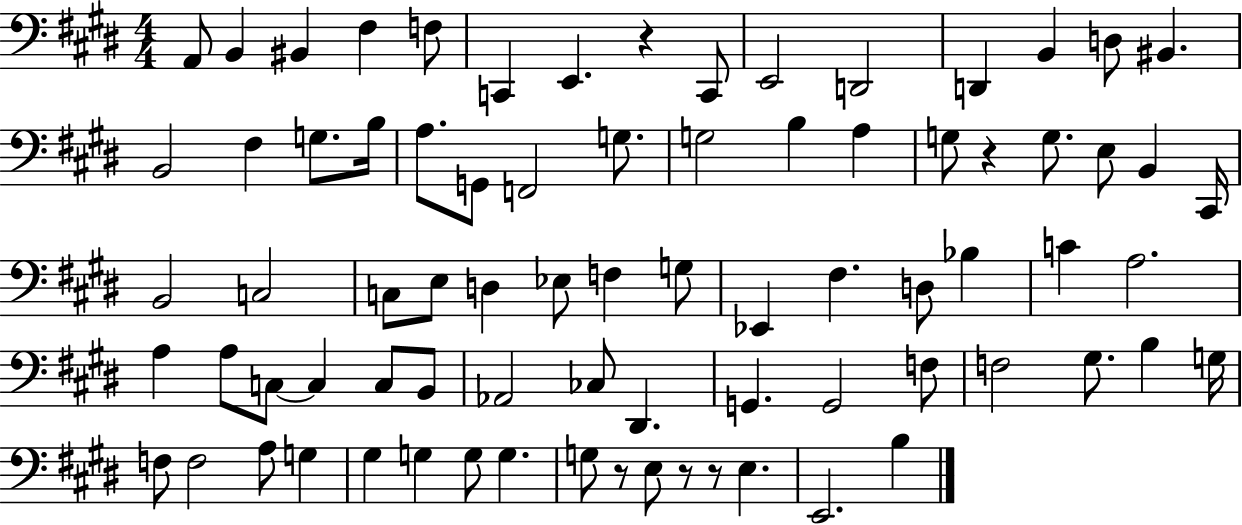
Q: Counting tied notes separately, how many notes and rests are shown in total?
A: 78